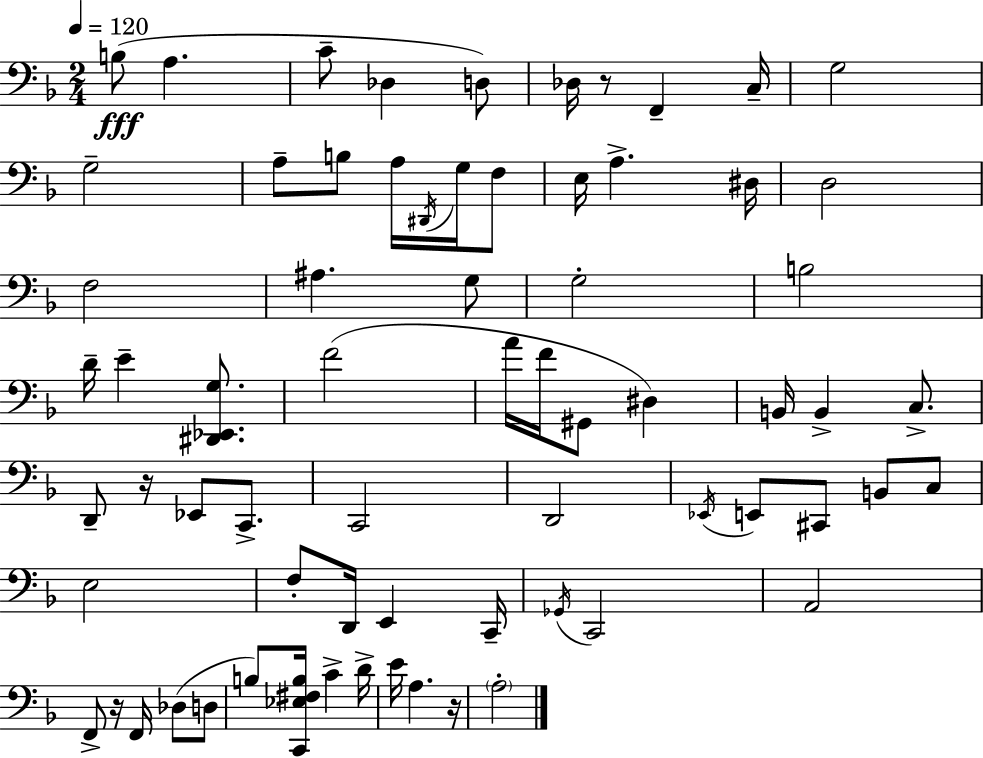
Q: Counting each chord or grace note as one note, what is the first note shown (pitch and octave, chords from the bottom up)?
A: B3